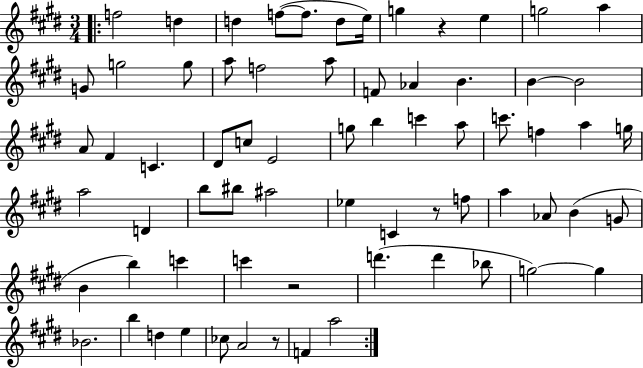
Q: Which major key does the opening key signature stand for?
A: E major